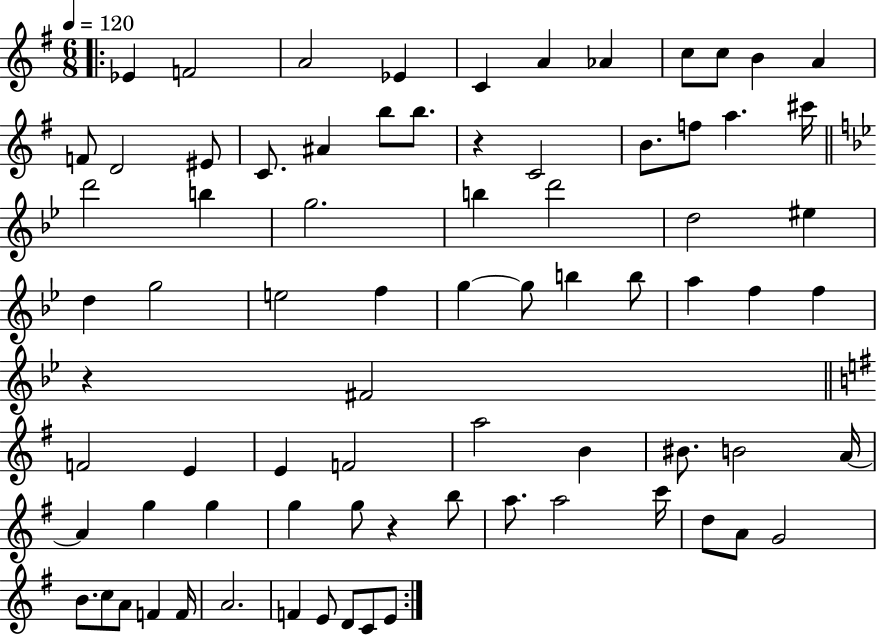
X:1
T:
M:6/8
L:1/8
Q:1/4=120
K:G
|: _E2 =F4 | A4 _E2 | C2 A2 _A2 | c c B2 A2 |
=F D4 ^E | C3/2 ^A2 b b3/2 | z2 C4 | B3/2 =f a3 ^c'/2 ||
K:Gm
d'4 =b2 | g6 | =b2 d'4 | d4 ^e2 |
d2 g4 | =e4 f2 | g2- g =b2 =b | a2 f2 f2 |
z2 ^F4 ||
K:Em
=F4 E2 | E2 =F4 | a4 B2 | ^B3/2 =B4 A/2- |
A2 g2 g2 | g2 g z2 b | a3/2 a4 c'/2 | d A G4 |
B3/2 c A =F2 =F/2 | A6 | =F2 E D C E :|